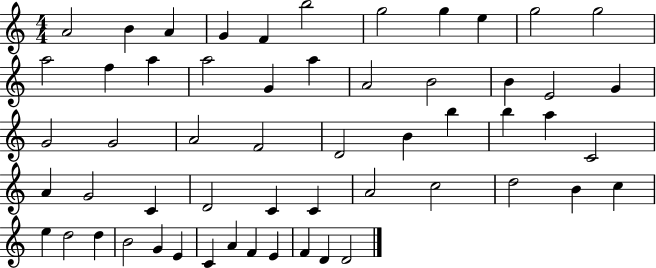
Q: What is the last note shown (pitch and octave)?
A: D4